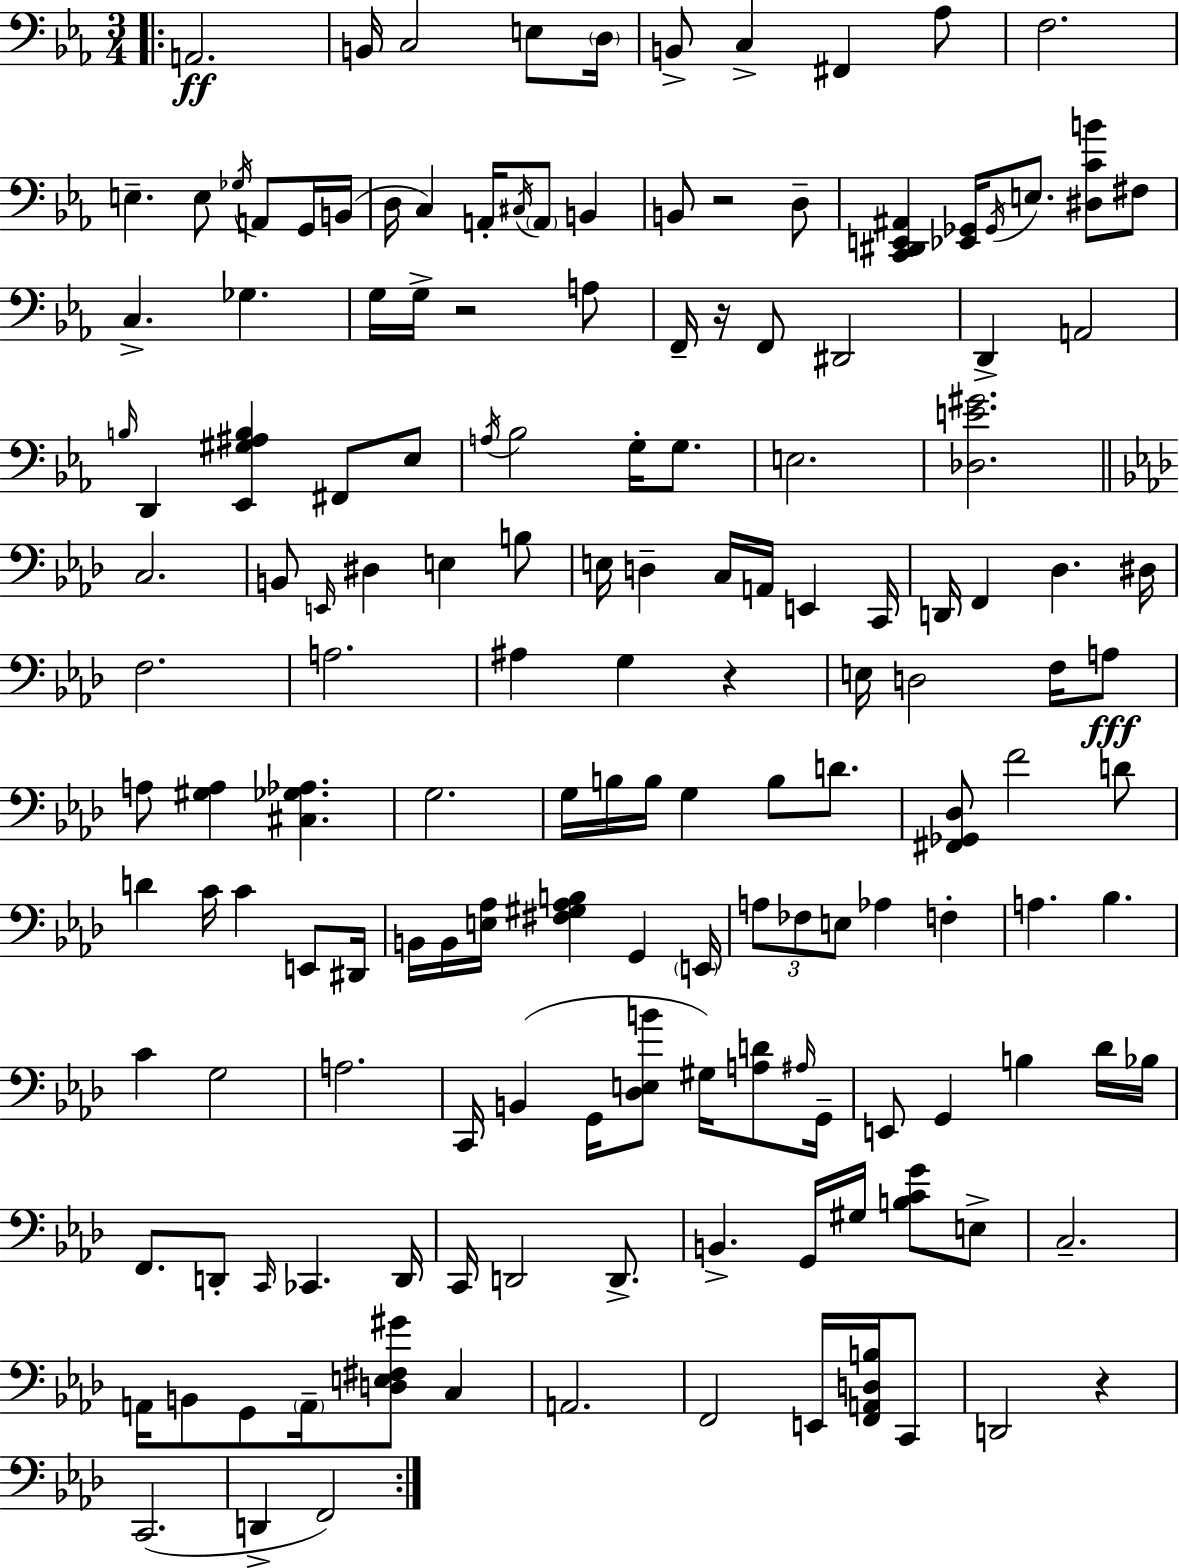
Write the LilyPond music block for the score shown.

{
  \clef bass
  \numericTimeSignature
  \time 3/4
  \key c \minor
  \repeat volta 2 { \bar ".|:" a,2.\ff | b,16 c2 e8 \parenthesize d16 | b,8-> c4-> fis,4 aes8 | f2. | \break e4.-- e8 \acciaccatura { ges16 } a,8 g,16 b,16( | d16 c4) a,16-. \acciaccatura { cis16 } \parenthesize a,8 b,4 | b,8 r2 d8-- | <c, dis, e, ais,>4 <ees, ges,>16 \acciaccatura { ges,16 } e8. <dis c' b'>8 fis8 | \break c4.-> ges4. | g16 g16-> r2 a8 | f,16-- r16 f,8 dis,2 | d,4-> a,2 | \break \grace { b16 } d,4 <ees, gis ais b>4 fis,8 ees8 | \acciaccatura { a16 } bes2 g16-. g8. | e2. | <des e' gis'>2. | \break \bar "||" \break \key f \minor c2. | b,8 \grace { e,16 } dis4 e4 b8 | e16 d4-- c16 a,16 e,4 c,16 | d,16 f,4 des4. dis16 | \break f2. | a2. | ais4 g4 r4 | e16 d2 f16 a8\fff | \break a8 <gis a>4 <cis ges aes>4. | g2. | g16 b16 b16 g4 b8 d'8. | <fis, ges, des>8 f'2 d'8 | \break d'4 c'16 c'4 e,8 dis,16 | b,16 b,16 <e aes>16 <fis gis aes b>4 g,4 \parenthesize e,16 | \tuplet 3/2 { a8 fes8 e8 } aes4 f4-. | a4. bes4. | \break c'4 g2 | a2. | c,16 b,4( g,16 <des e b'>8 gis16) <a d'>8 \grace { ais16 } g,16-- | e,8 g,4 b4 des'16 bes16 | \break f,8. d,8-. \grace { c,16 } ces,4. d,16 | c,16 d,2 d,8.-> | b,4.-> g,16 gis16 <b c' g'>8 e8-> | c2.-- | \break a,16 b,8 g,8 \parenthesize a,16-- <d e fis gis'>8 c4 | a,2. | f,2 e,16 <f, a, d b>16 c,8 | d,2 r4 | \break c,2.( | d,4-> f,2) | }
}